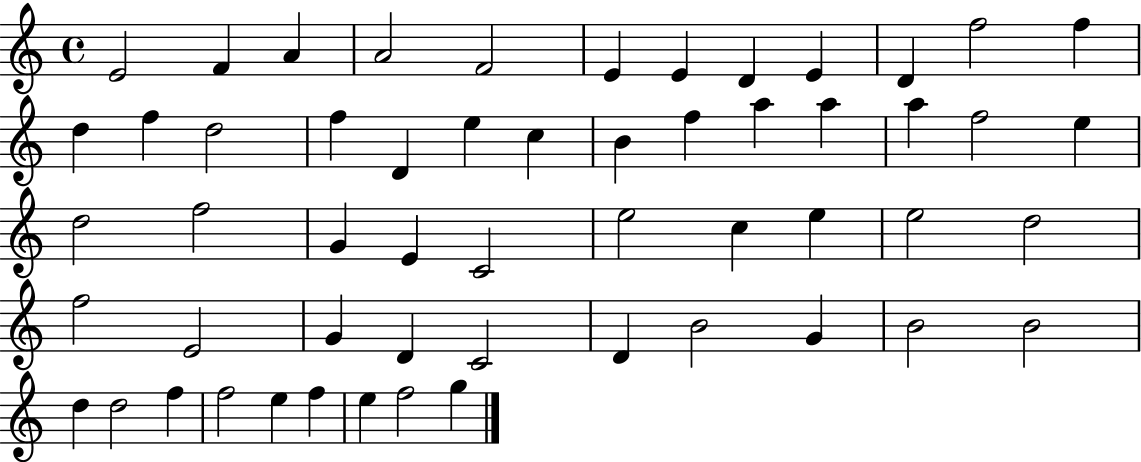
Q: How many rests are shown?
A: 0